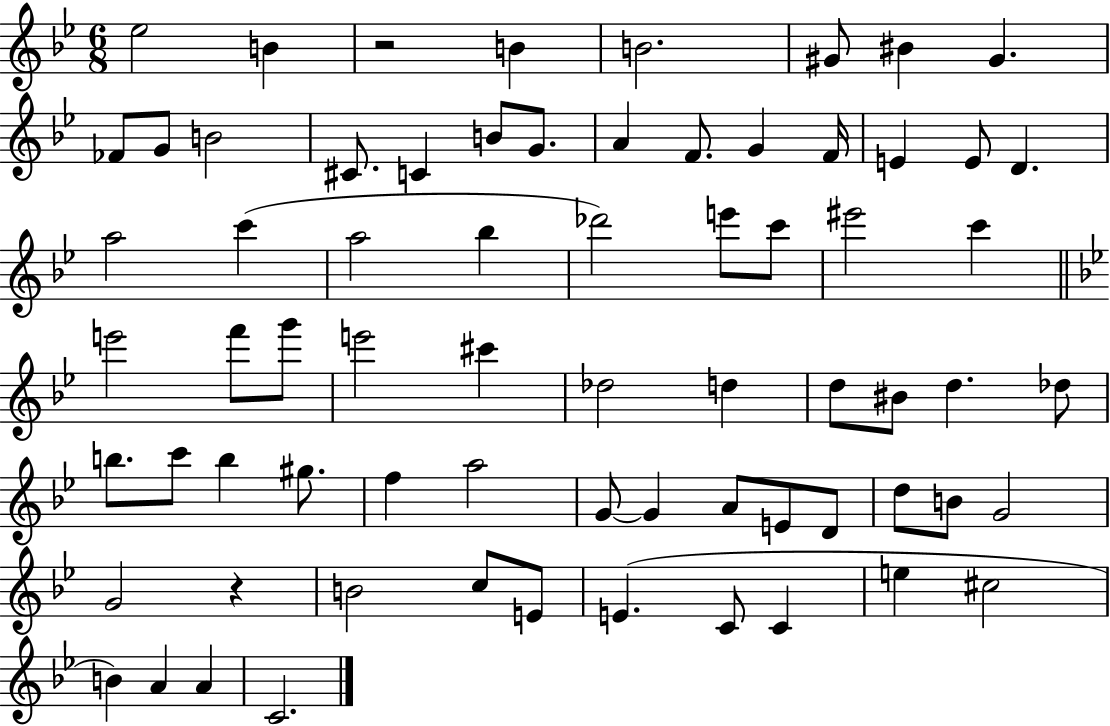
{
  \clef treble
  \numericTimeSignature
  \time 6/8
  \key bes \major
  ees''2 b'4 | r2 b'4 | b'2. | gis'8 bis'4 gis'4. | \break fes'8 g'8 b'2 | cis'8. c'4 b'8 g'8. | a'4 f'8. g'4 f'16 | e'4 e'8 d'4. | \break a''2 c'''4( | a''2 bes''4 | des'''2) e'''8 c'''8 | eis'''2 c'''4 | \break \bar "||" \break \key bes \major e'''2 f'''8 g'''8 | e'''2 cis'''4 | des''2 d''4 | d''8 bis'8 d''4. des''8 | \break b''8. c'''8 b''4 gis''8. | f''4 a''2 | g'8~ g'4 a'8 e'8 d'8 | d''8 b'8 g'2 | \break g'2 r4 | b'2 c''8 e'8 | e'4.( c'8 c'4 | e''4 cis''2 | \break b'4) a'4 a'4 | c'2. | \bar "|."
}